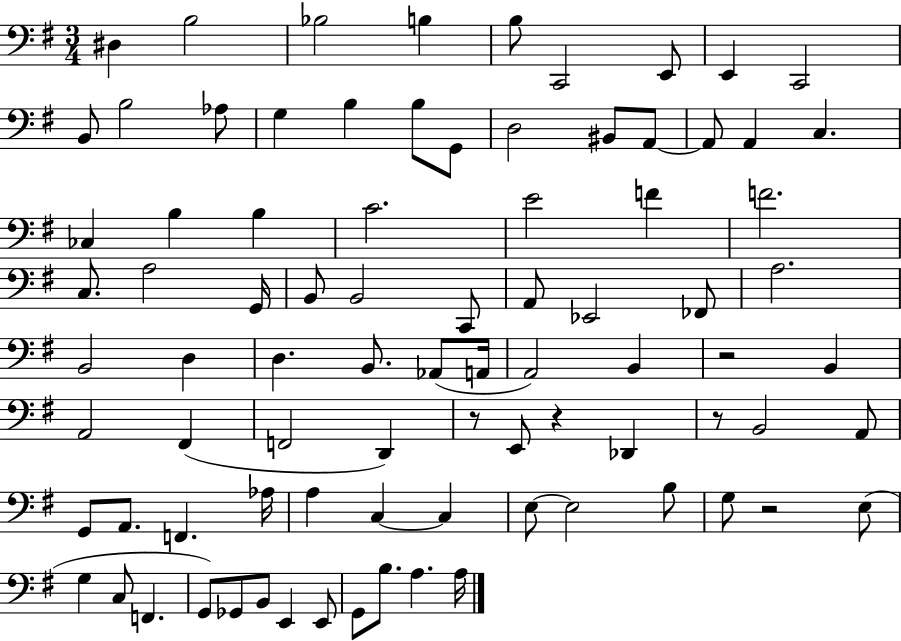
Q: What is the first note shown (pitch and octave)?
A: D#3